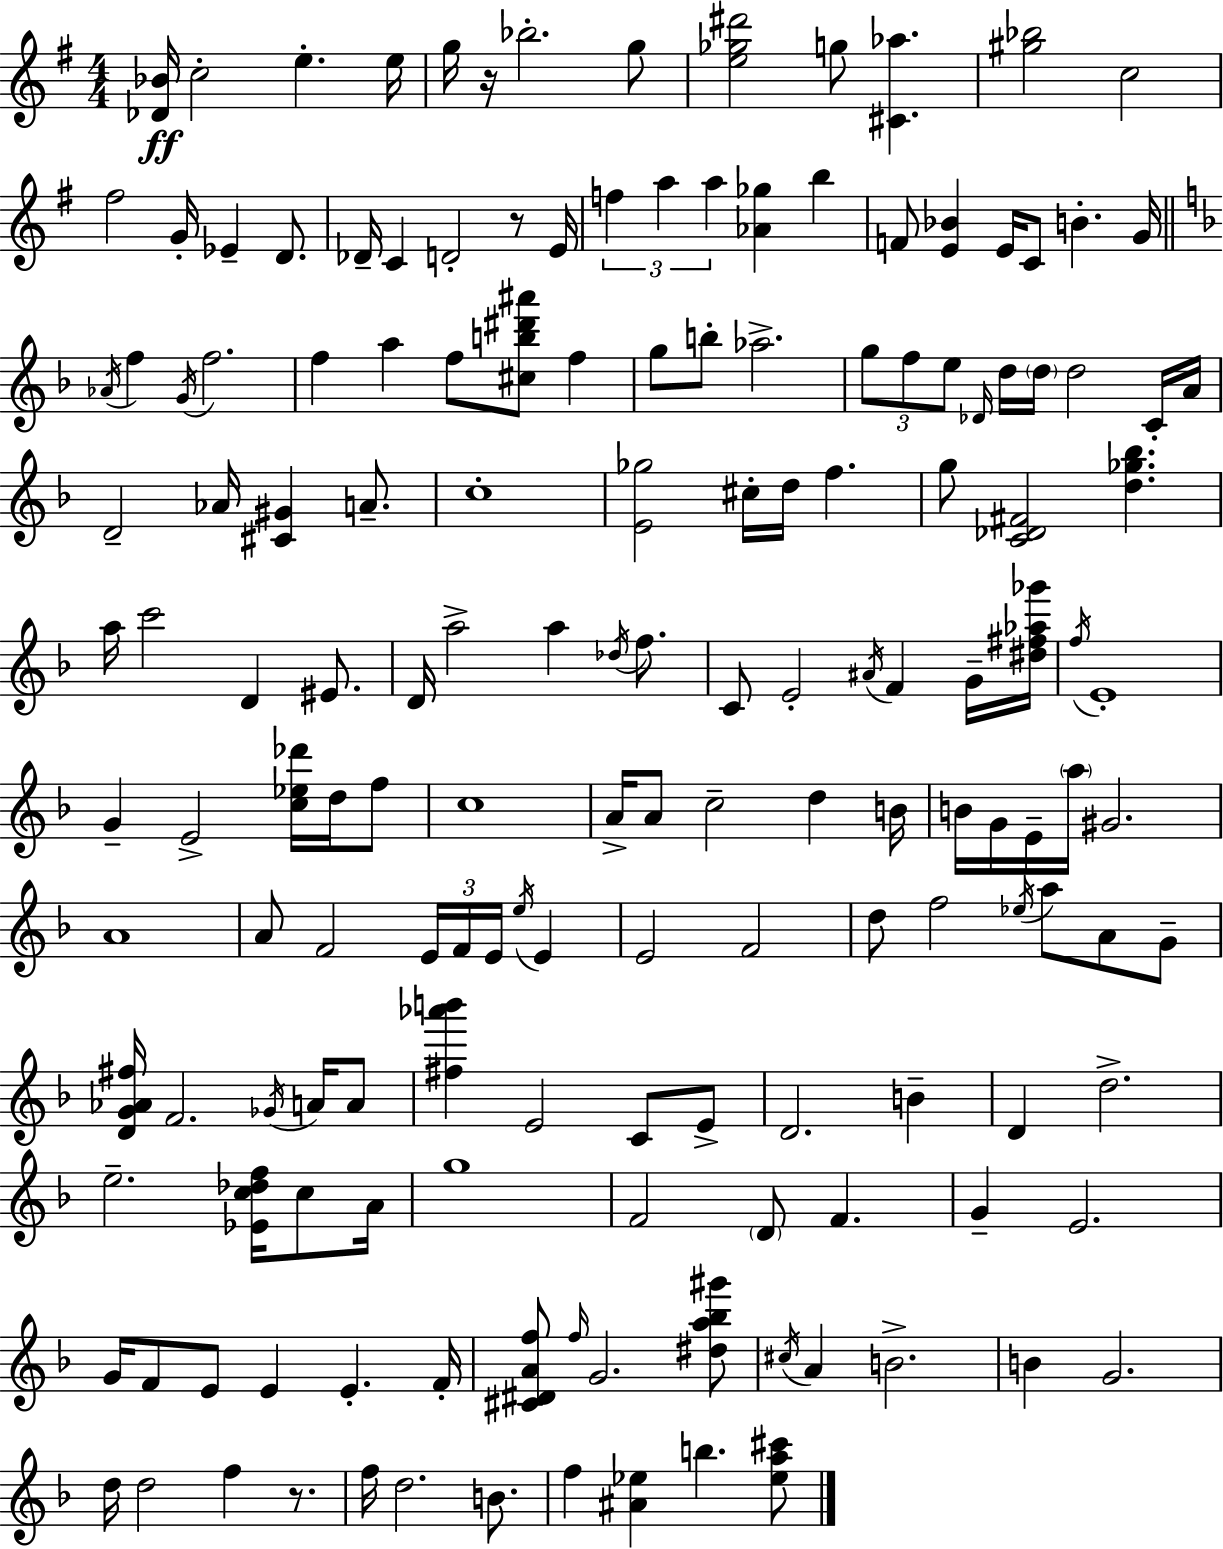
{
  \clef treble
  \numericTimeSignature
  \time 4/4
  \key g \major
  <des' bes'>16\ff c''2-. e''4.-. e''16 | g''16 r16 bes''2.-. g''8 | <e'' ges'' dis'''>2 g''8 <cis' aes''>4. | <gis'' bes''>2 c''2 | \break fis''2 g'16-. ees'4-- d'8. | des'16-- c'4 d'2-. r8 e'16 | \tuplet 3/2 { f''4 a''4 a''4 } <aes' ges''>4 b''4 | f'8 <e' bes'>4 e'16 c'8 b'4.-. g'16 | \break \bar "||" \break \key f \major \acciaccatura { aes'16 } f''4 \acciaccatura { g'16 } f''2. | f''4 a''4 f''8 <cis'' b'' dis''' ais'''>8 f''4 | g''8 b''8-. aes''2.-> | \tuplet 3/2 { g''8 f''8 e''8 } \grace { des'16 } d''16 \parenthesize d''16 d''2 c'16-. a'16 | \break d'2-- aes'16 <cis' gis'>4 a'8.-- | c''1-. | <e' ges''>2 cis''16-. d''16 f''4. | g''8 <c' des' fis'>2 <d'' ges'' bes''>4. | \break a''16 c'''2 d'4 eis'8. | d'16 a''2-> a''4 \acciaccatura { des''16 } f''8. | c'8 e'2-. \acciaccatura { ais'16 } f'4 g'16-- <dis'' fis'' aes'' ges'''>16 | \acciaccatura { f''16 } e'1-. | \break g'4-- e'2-> <c'' ees'' des'''>16 d''16 f''8 | c''1 | a'16-> a'8 c''2-- d''4 b'16 | b'16 g'16 e'16-- \parenthesize a''16 gis'2. | \break a'1 | a'8 f'2 \tuplet 3/2 { e'16 f'16 e'16 } \acciaccatura { e''16 } e'4 | e'2 f'2 | d''8 f''2 \acciaccatura { ees''16 } a''8 a'8 g'8-- | \break <d' g' aes' fis''>16 f'2. \acciaccatura { ges'16 } a'16 a'8 | <fis'' aes''' b'''>4 e'2 c'8 e'8-> | d'2. b'4-- | d'4 d''2.-> | \break e''2.-- <ees' c'' des'' f''>16 c''8 a'16 | g''1 | f'2 \parenthesize d'8 f'4. | g'4-- e'2. | \break g'16 f'8 e'8 e'4 e'4.-. f'16-. | <cis' dis' a' f''>8 \grace { f''16 } g'2. <dis'' a'' bes'' gis'''>8 | \acciaccatura { cis''16 } a'4 b'2.-> | b'4 g'2. | \break d''16 d''2 f''4 r8. | f''16 d''2. b'8. | f''4 <ais' ees''>4 b''4. <ees'' a'' cis'''>8 | \bar "|."
}